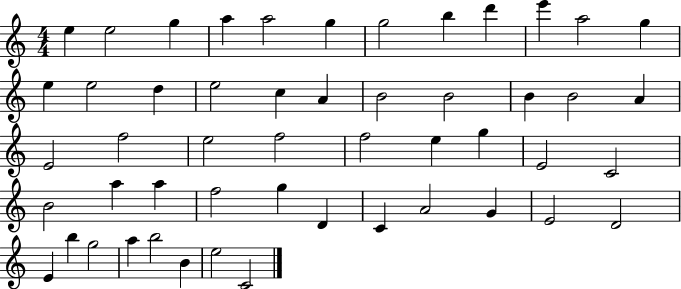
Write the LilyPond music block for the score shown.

{
  \clef treble
  \numericTimeSignature
  \time 4/4
  \key c \major
  e''4 e''2 g''4 | a''4 a''2 g''4 | g''2 b''4 d'''4 | e'''4 a''2 g''4 | \break e''4 e''2 d''4 | e''2 c''4 a'4 | b'2 b'2 | b'4 b'2 a'4 | \break e'2 f''2 | e''2 f''2 | f''2 e''4 g''4 | e'2 c'2 | \break b'2 a''4 a''4 | f''2 g''4 d'4 | c'4 a'2 g'4 | e'2 d'2 | \break e'4 b''4 g''2 | a''4 b''2 b'4 | e''2 c'2 | \bar "|."
}